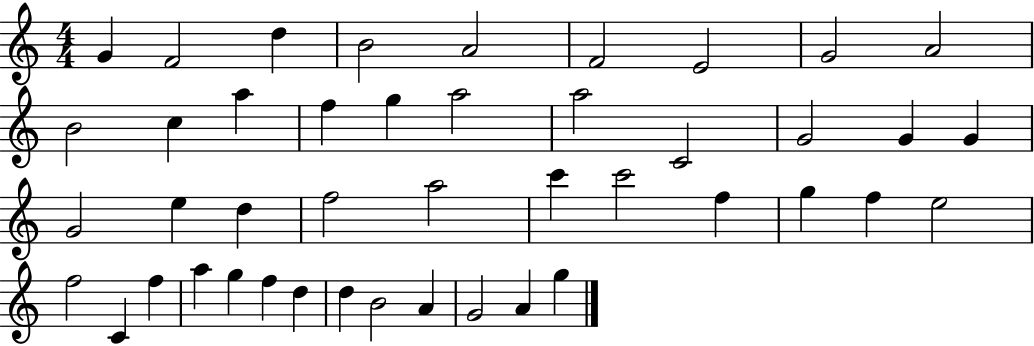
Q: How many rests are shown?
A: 0